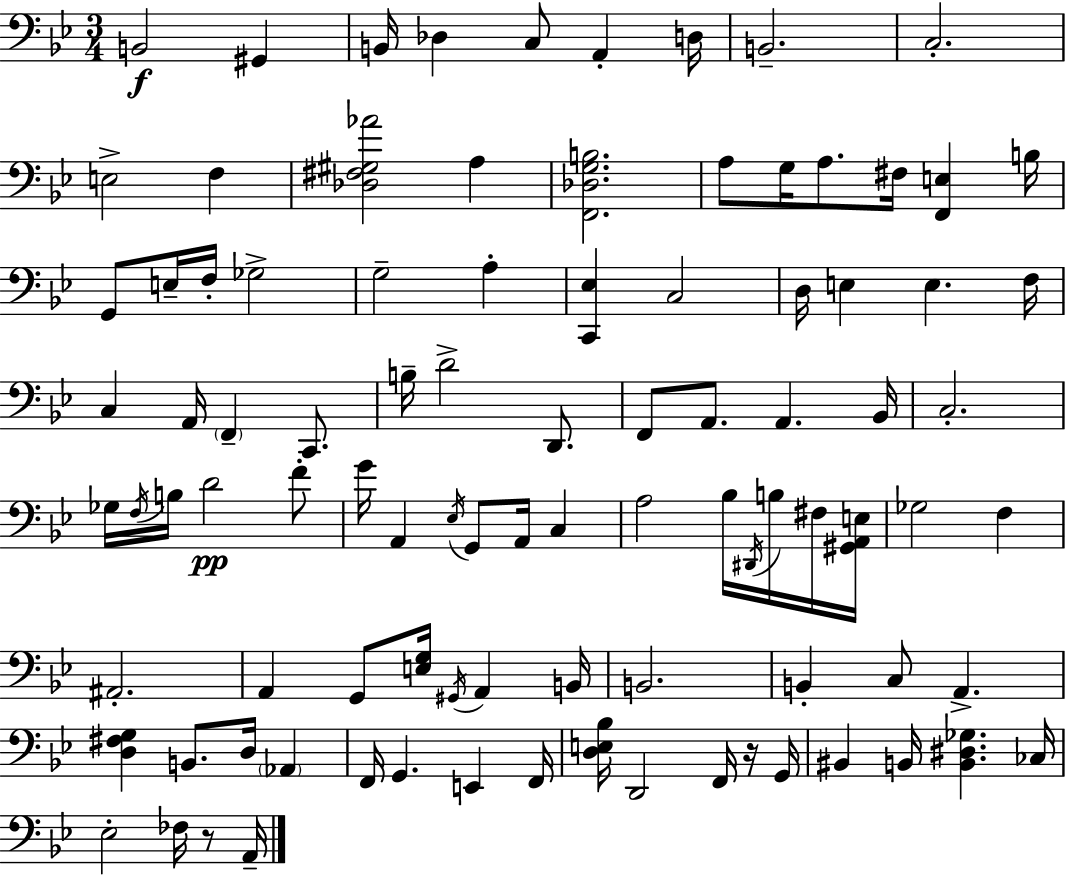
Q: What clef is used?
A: bass